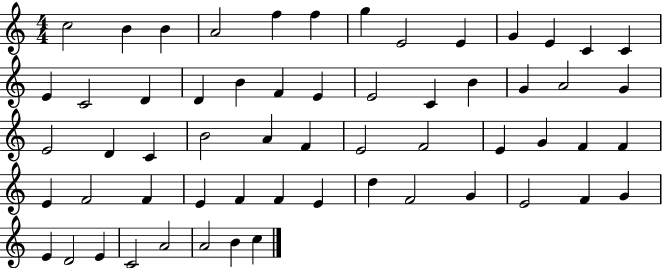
{
  \clef treble
  \numericTimeSignature
  \time 4/4
  \key c \major
  c''2 b'4 b'4 | a'2 f''4 f''4 | g''4 e'2 e'4 | g'4 e'4 c'4 c'4 | \break e'4 c'2 d'4 | d'4 b'4 f'4 e'4 | e'2 c'4 b'4 | g'4 a'2 g'4 | \break e'2 d'4 c'4 | b'2 a'4 f'4 | e'2 f'2 | e'4 g'4 f'4 f'4 | \break e'4 f'2 f'4 | e'4 f'4 f'4 e'4 | d''4 f'2 g'4 | e'2 f'4 g'4 | \break e'4 d'2 e'4 | c'2 a'2 | a'2 b'4 c''4 | \bar "|."
}